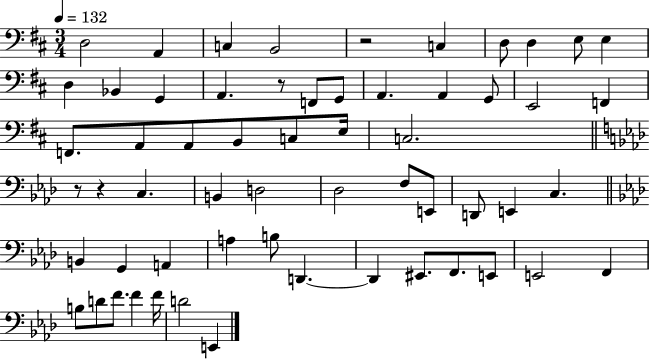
D3/h A2/q C3/q B2/h R/h C3/q D3/e D3/q E3/e E3/q D3/q Bb2/q G2/q A2/q. R/e F2/e G2/e A2/q. A2/q G2/e E2/h F2/q F2/e. A2/e A2/e B2/e C3/e E3/s C3/h. R/e R/q C3/q. B2/q D3/h Db3/h F3/e E2/e D2/e E2/q C3/q. B2/q G2/q A2/q A3/q B3/e D2/q. D2/q E#2/e. F2/e. E2/e E2/h F2/q B3/e D4/e F4/e. F4/q F4/s D4/h E2/q